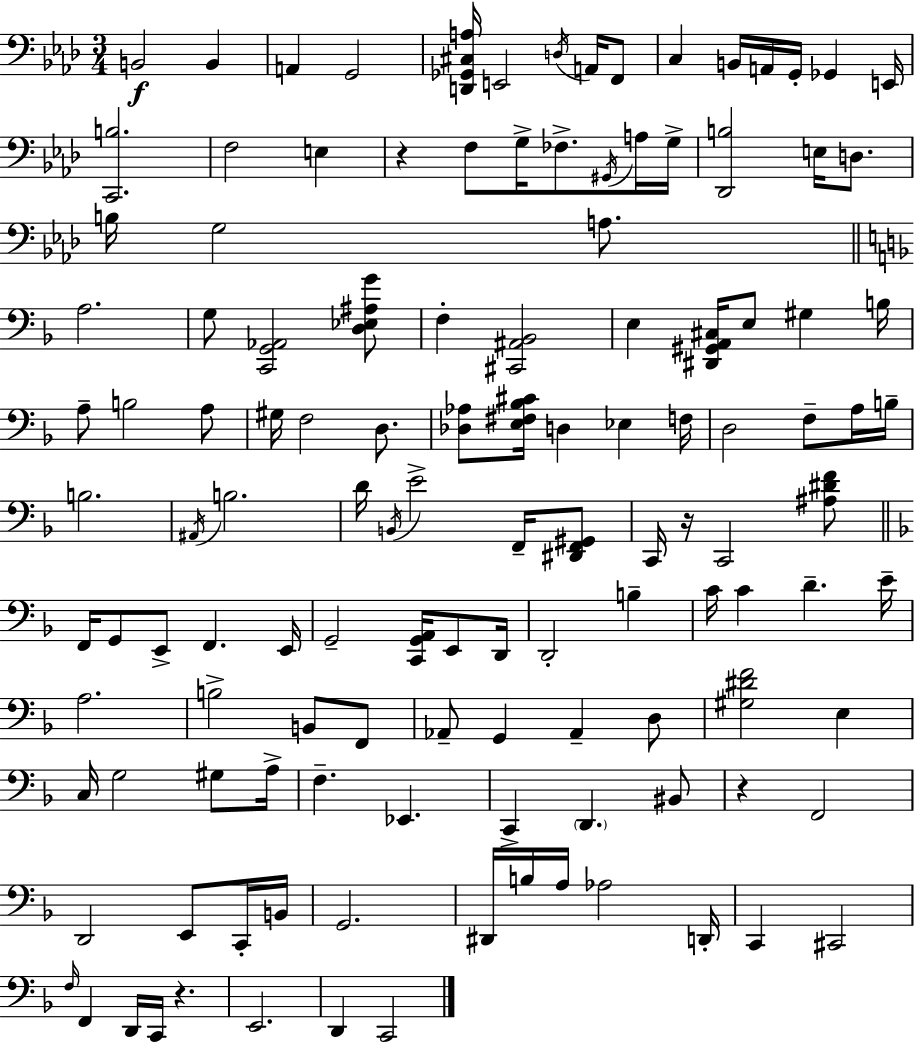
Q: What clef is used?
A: bass